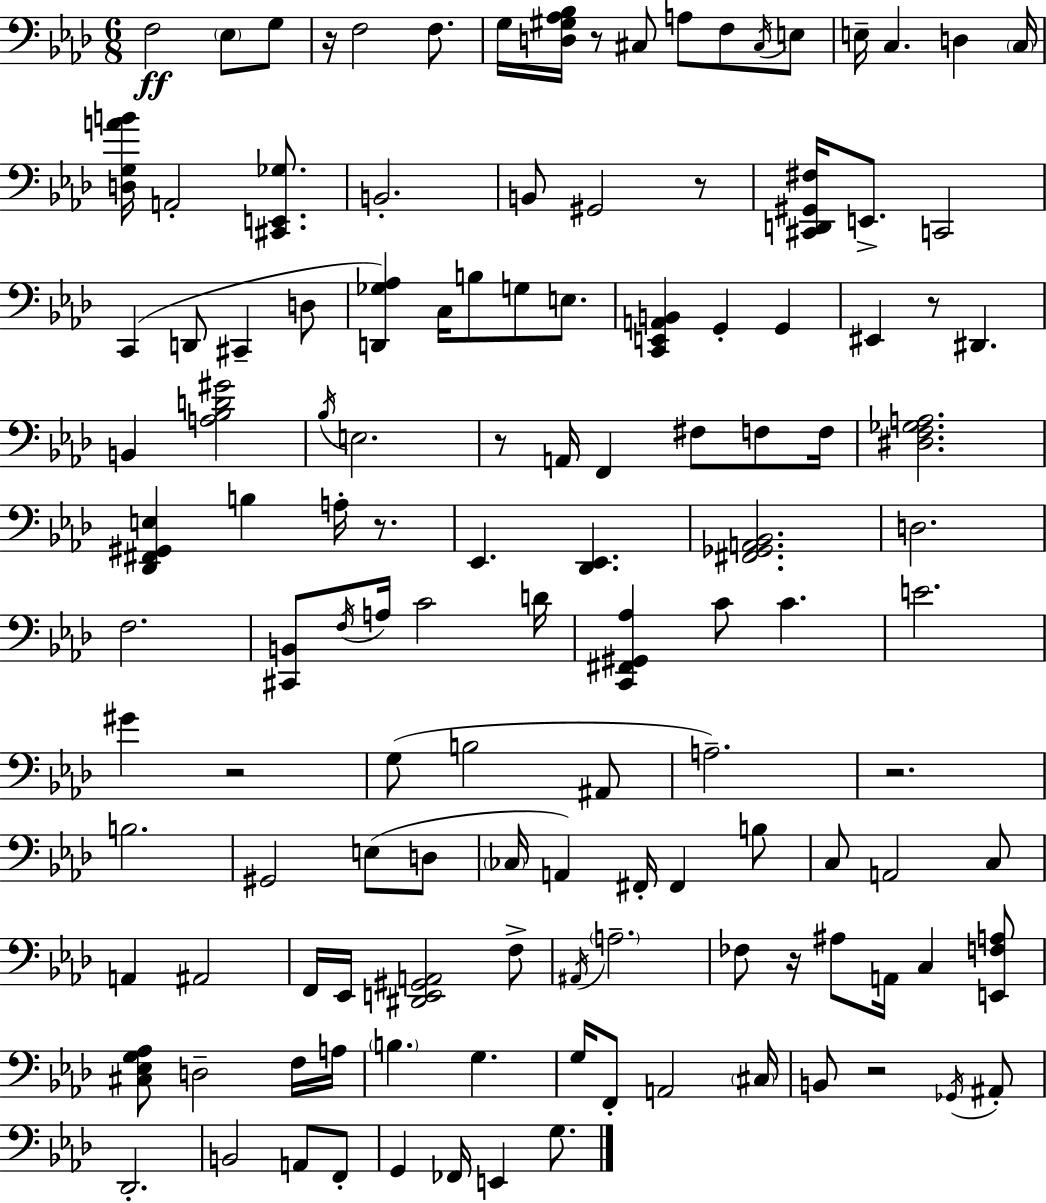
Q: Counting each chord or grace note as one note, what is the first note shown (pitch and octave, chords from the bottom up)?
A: F3